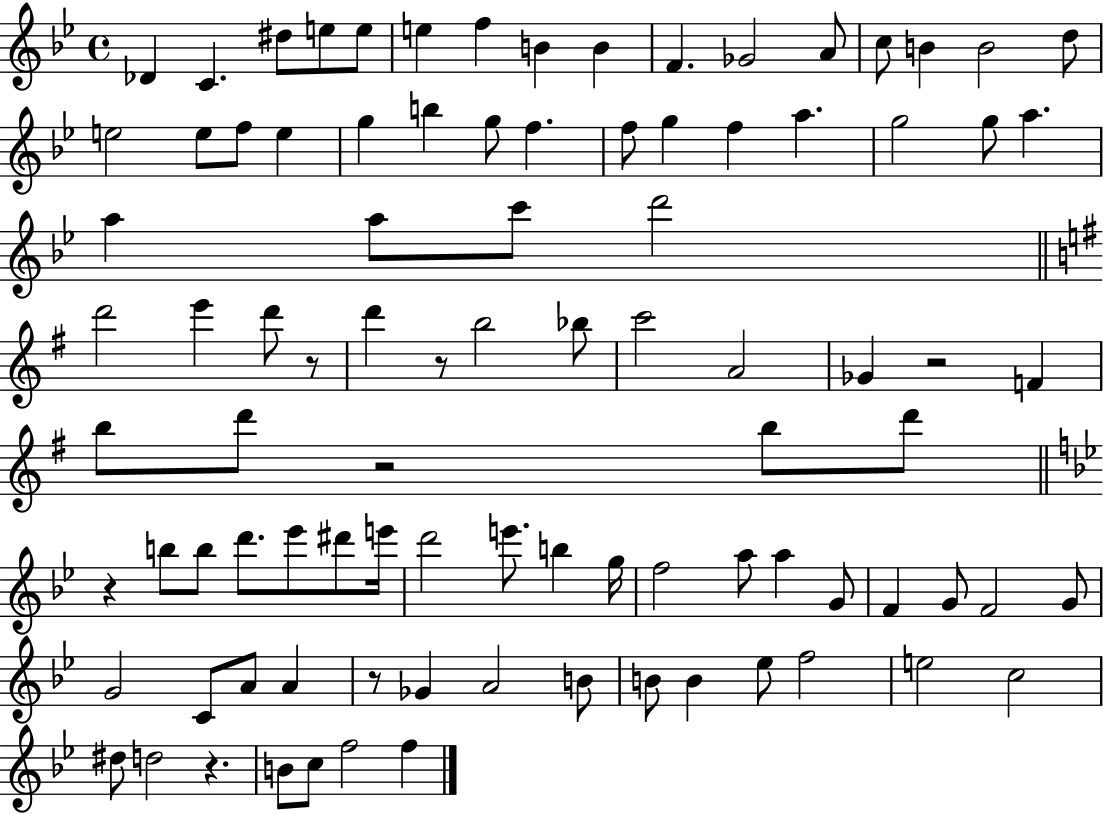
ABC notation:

X:1
T:
M:C
L:1/8
K:Bb
_D2 C3 ^d =e =e | =e2 f2 =B2 =B2 | F3 _G4 A | c =B2 =B4 d |
=e4 =e f =e2 | g2 =b2 g f3 | f g2 f2 a3 | g4 g a3 |
a2 a c' d'4 ||
K:Em
d'4 e'2 d' z | d'2 z b4 _b | c'4 A4 | _G2 z4 =F2 |
b d' z4 b d' ||
K:Bb
z2 =b =b d'3/2 e' ^d' =e'/2 | d'4 =e'3/2 =b2 g/2 | f4 a a2 G | F2 G F4 G |
G4 C A A2 | z _G2 A4 =B | =B =B2 e f4 | =e4 c4 |
^d =d4 z3 | =B c f4 f2 |]